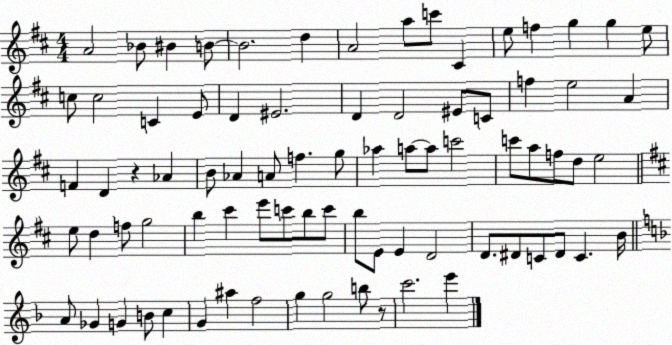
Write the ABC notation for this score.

X:1
T:
M:4/4
L:1/8
K:D
A4 _B ^B2 =B- | B6 d2 | A4 a =c' ^C2 | e =f2 g2 g2 e |
=c =c4 =C2 E | D2 ^E6 | D2 D4 ^E =C | =f2 e4 A2 |
=F2 D2 z2 _A2 | B _A2 =A =f3 g | _a2 =a- =a =c'4 | =c' a =f d e4 ||
K:D
e d2 =f g4 | b2 c'2 e' =c' b =c' | b E E2 D4 | D3/2 ^D =C ^D =C3 B/2 ||
K:F
A _G2 =G2 =B c2 | G2 ^a2 f4 | g2 g4 =b z | c'6 e'2 |]